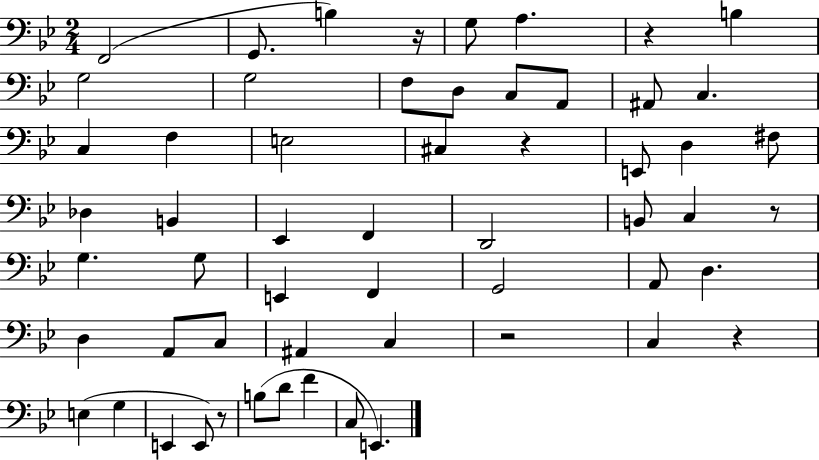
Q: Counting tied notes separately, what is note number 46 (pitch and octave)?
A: B3